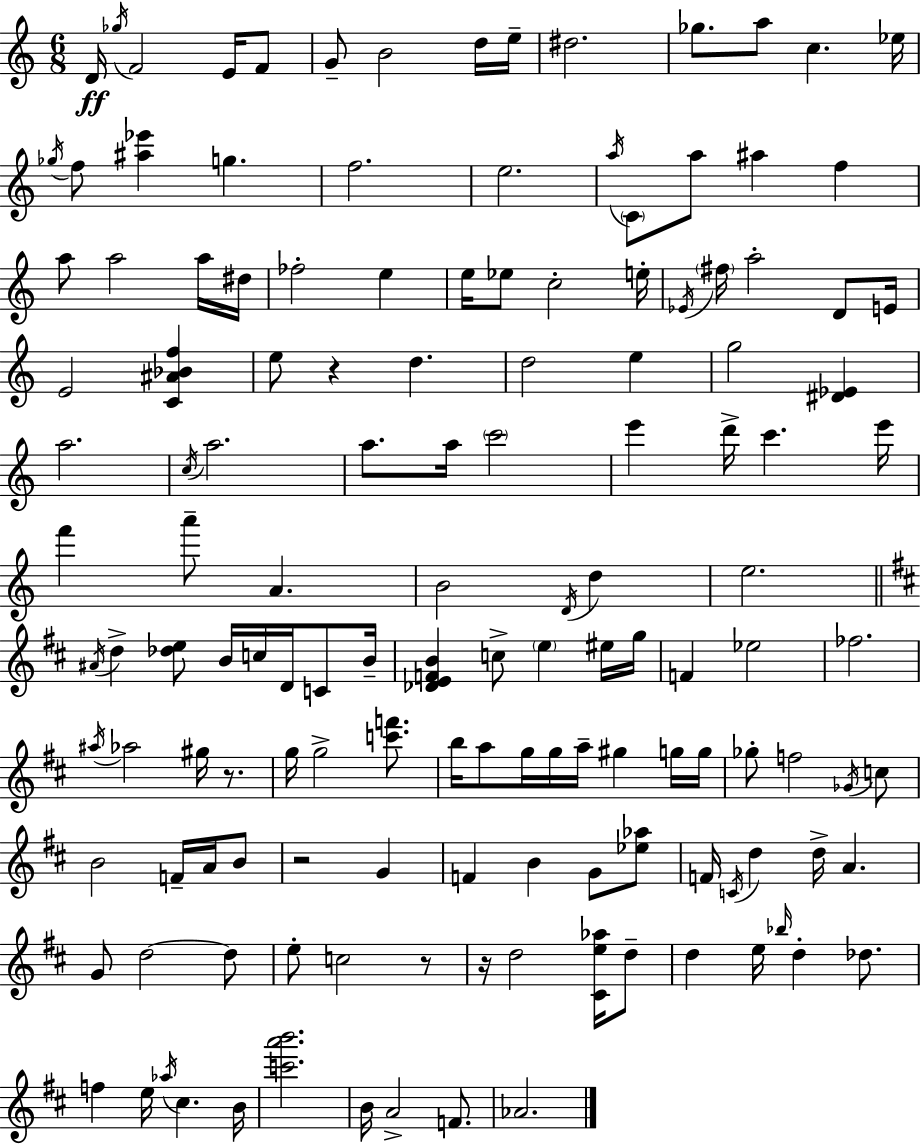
D4/s {Gb5/s} F4/h E4/s F4/e G4/e B4/h D5/s E5/s D#5/h. Gb5/e. A5/e C5/q. Eb5/s {Gb5/s} F5/e [A#5,Eb6]/q G5/q. F5/h. E5/h. {A5/s} C4/e A5/e A#5/q F5/q A5/e A5/h A5/s D#5/s Fb5/h E5/q E5/s Eb5/e C5/h E5/s {Eb4/s} F#5/s A5/h D4/e E4/s E4/h [C4,A#4,Bb4,F5]/q E5/e R/q D5/q. D5/h E5/q G5/h [D#4,Eb4]/q A5/h. {C5/s} A5/h. A5/e. A5/s C6/h E6/q D6/s C6/q. E6/s F6/q A6/e A4/q. B4/h {D4/s} D5/q E5/h. {A#4/s} D5/q [Db5,E5]/e B4/s C5/s D4/s C4/e B4/s [Db4,E4,F4,B4]/q C5/e E5/q E#5/s G5/s F4/q Eb5/h Fb5/h. {A#5/s} Ab5/h G#5/s R/e. G5/s G5/h [C6,F6]/e. B5/s A5/e G5/s G5/s A5/s G#5/q G5/s G5/s Gb5/e F5/h {Gb4/s} C5/e B4/h F4/s A4/s B4/e R/h G4/q F4/q B4/q G4/e [Eb5,Ab5]/e F4/s {C4/s} D5/q D5/s A4/q. G4/e D5/h D5/e E5/e C5/h R/e R/s D5/h [C#4,E5,Ab5]/s D5/e D5/q E5/s {Bb5/s} D5/q Db5/e. F5/q E5/s {Ab5/s} C#5/q. B4/s [C6,A6,B6]/h. B4/s A4/h F4/e. Ab4/h.